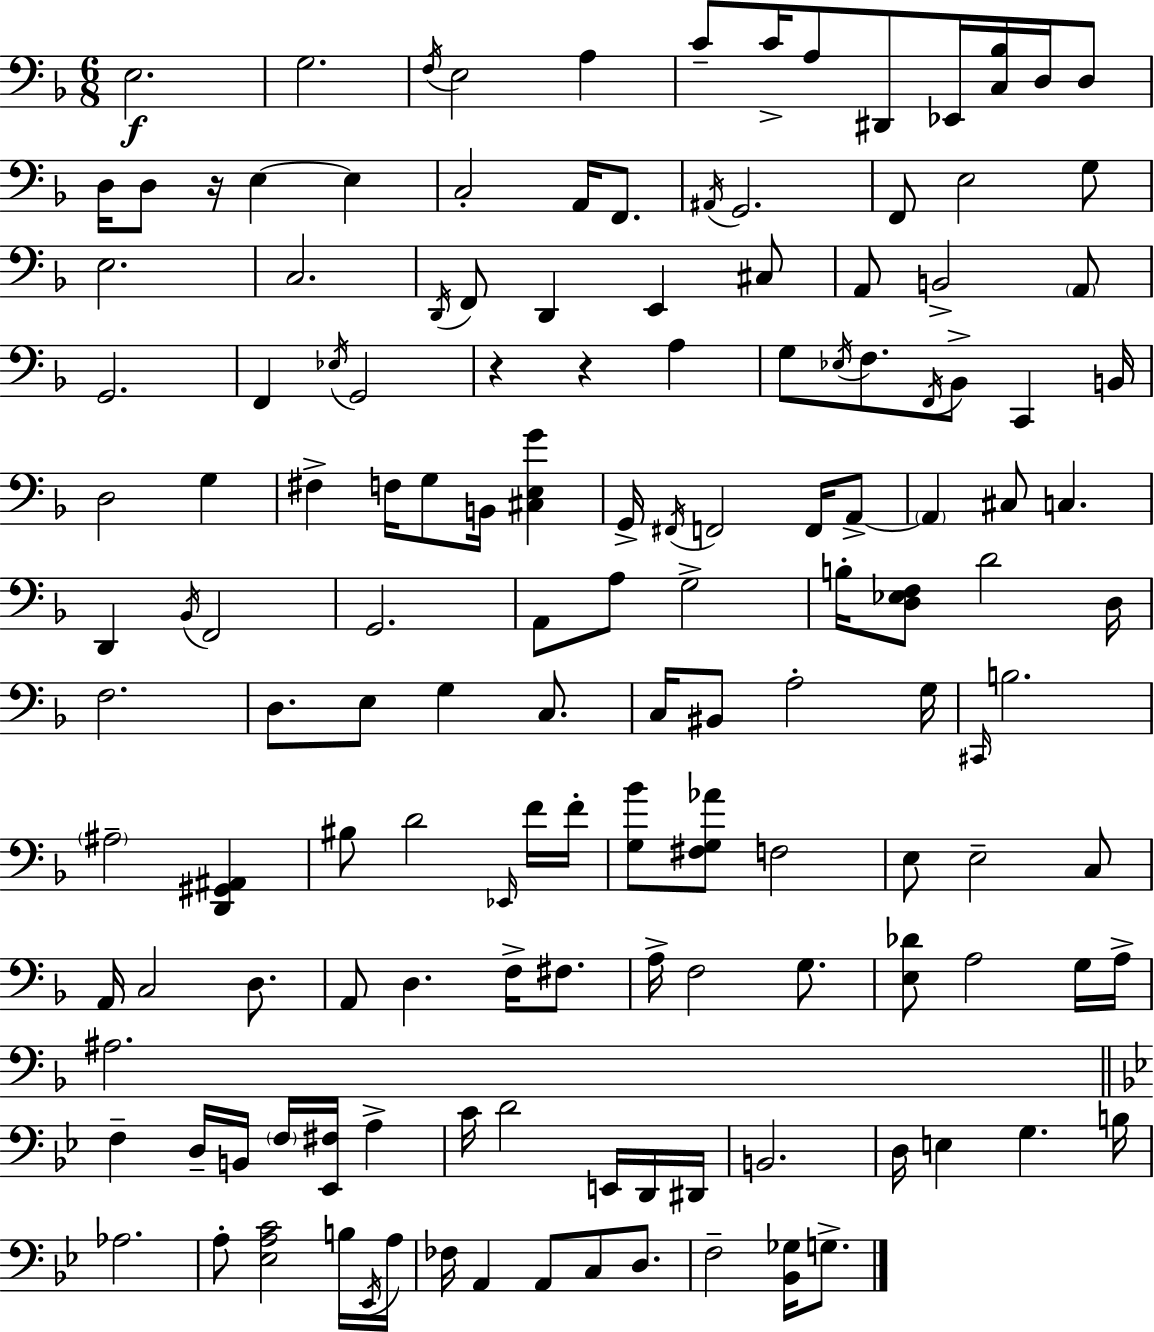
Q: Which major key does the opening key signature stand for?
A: F major